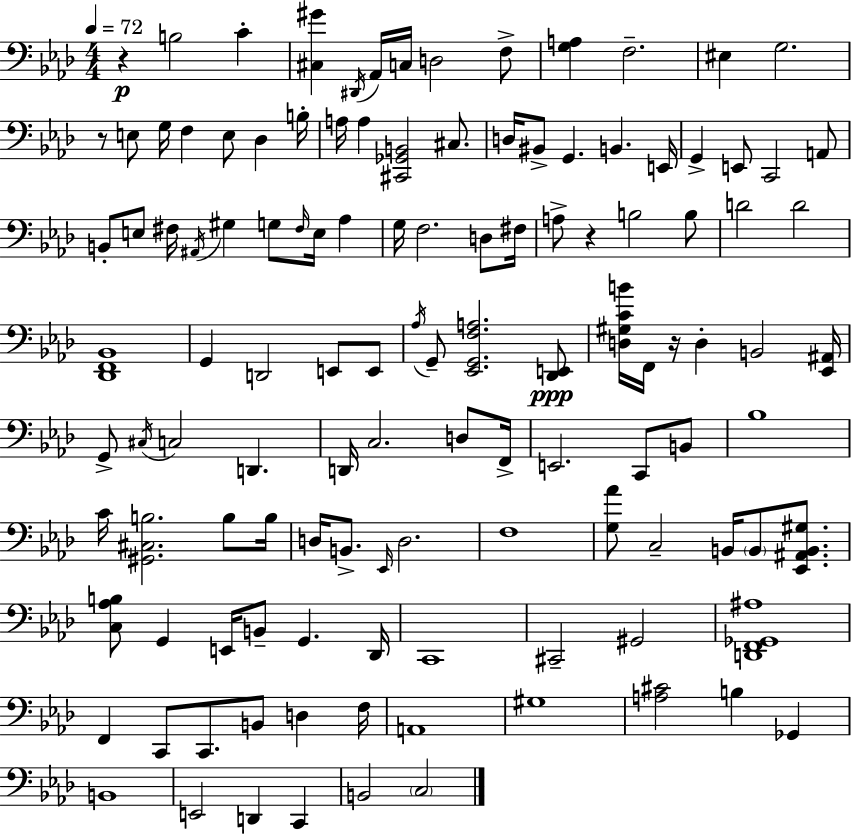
R/q B3/h C4/q [C#3,G#4]/q {D#2/s} Ab2/s C3/s D3/h F3/e [G3,A3]/q F3/h. E#3/q G3/h. R/e E3/e G3/s F3/q E3/e Db3/q B3/s A3/s A3/q [C#2,Gb2,B2]/h C#3/e. D3/s B#2/e G2/q. B2/q. E2/s G2/q E2/e C2/h A2/e B2/e E3/e F#3/s {A#2/s} G#3/q G3/e {F#3/s} E3/s Ab3/q G3/s F3/h. D3/e F#3/s A3/e R/q B3/h B3/e D4/h D4/h [Db2,F2,Bb2]/w G2/q D2/h E2/e E2/e {Ab3/s} G2/e [Eb2,G2,F3,A3]/h. [Db2,E2]/e [D3,G#3,C4,B4]/s F2/s R/s D3/q B2/h [Eb2,A#2]/s G2/e {C#3/s} C3/h D2/q. D2/s C3/h. D3/e F2/s E2/h. C2/e B2/e Bb3/w C4/s [G#2,C#3,B3]/h. B3/e B3/s D3/s B2/e. {Eb2/s} D3/h. F3/w [G3,Ab4]/e C3/h B2/s B2/e [Eb2,A#2,B2,G#3]/e. [C3,Ab3,B3]/e G2/q E2/s B2/e G2/q. Db2/s C2/w C#2/h G#2/h [D2,F2,Gb2,A#3]/w F2/q C2/e C2/e. B2/e D3/q F3/s A2/w G#3/w [A3,C#4]/h B3/q Gb2/q B2/w E2/h D2/q C2/q B2/h C3/h